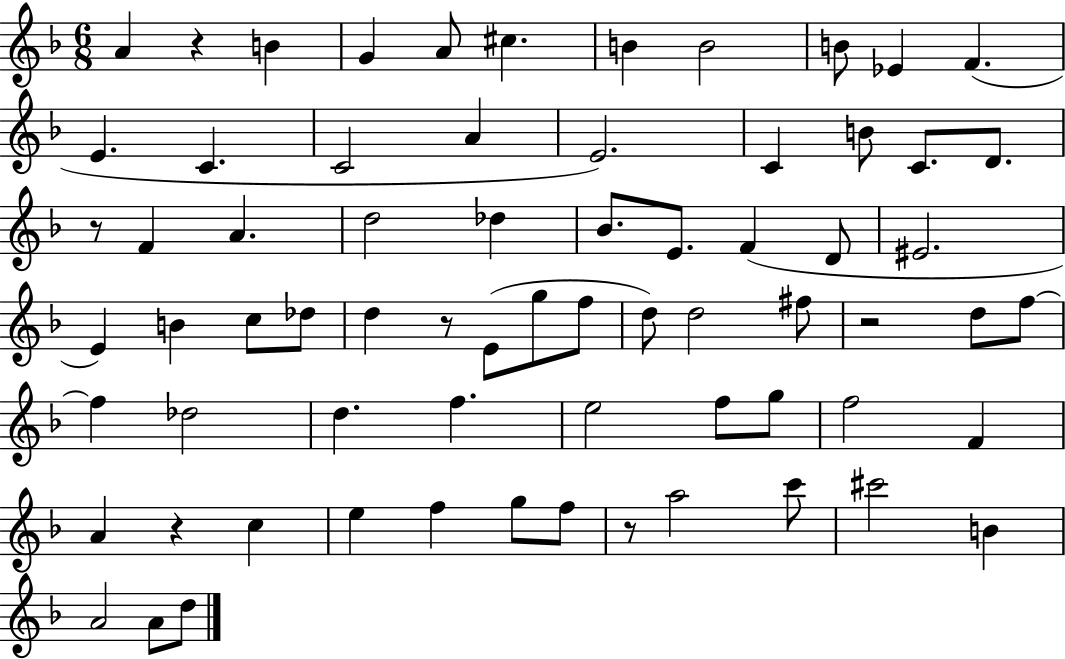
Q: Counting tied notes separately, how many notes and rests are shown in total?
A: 69